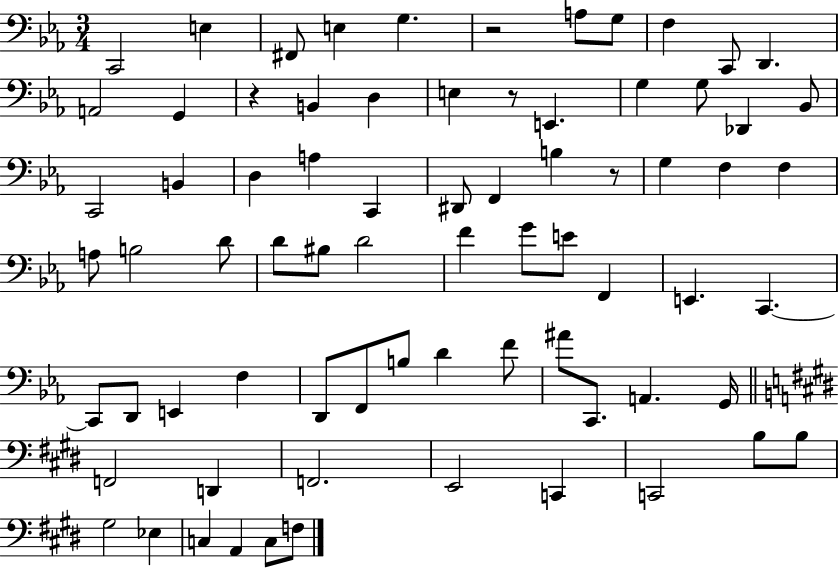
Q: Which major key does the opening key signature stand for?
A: Eb major